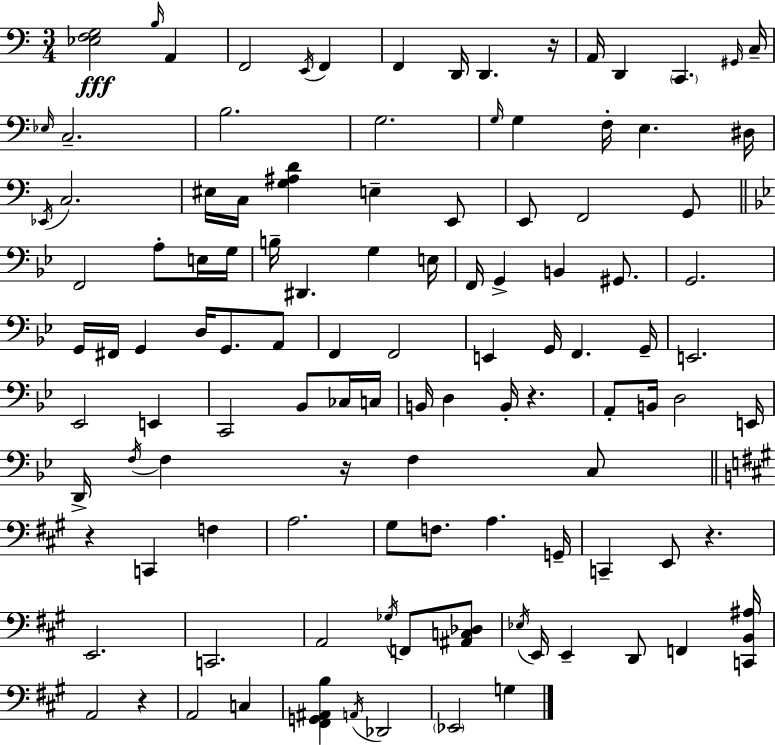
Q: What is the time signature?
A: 3/4